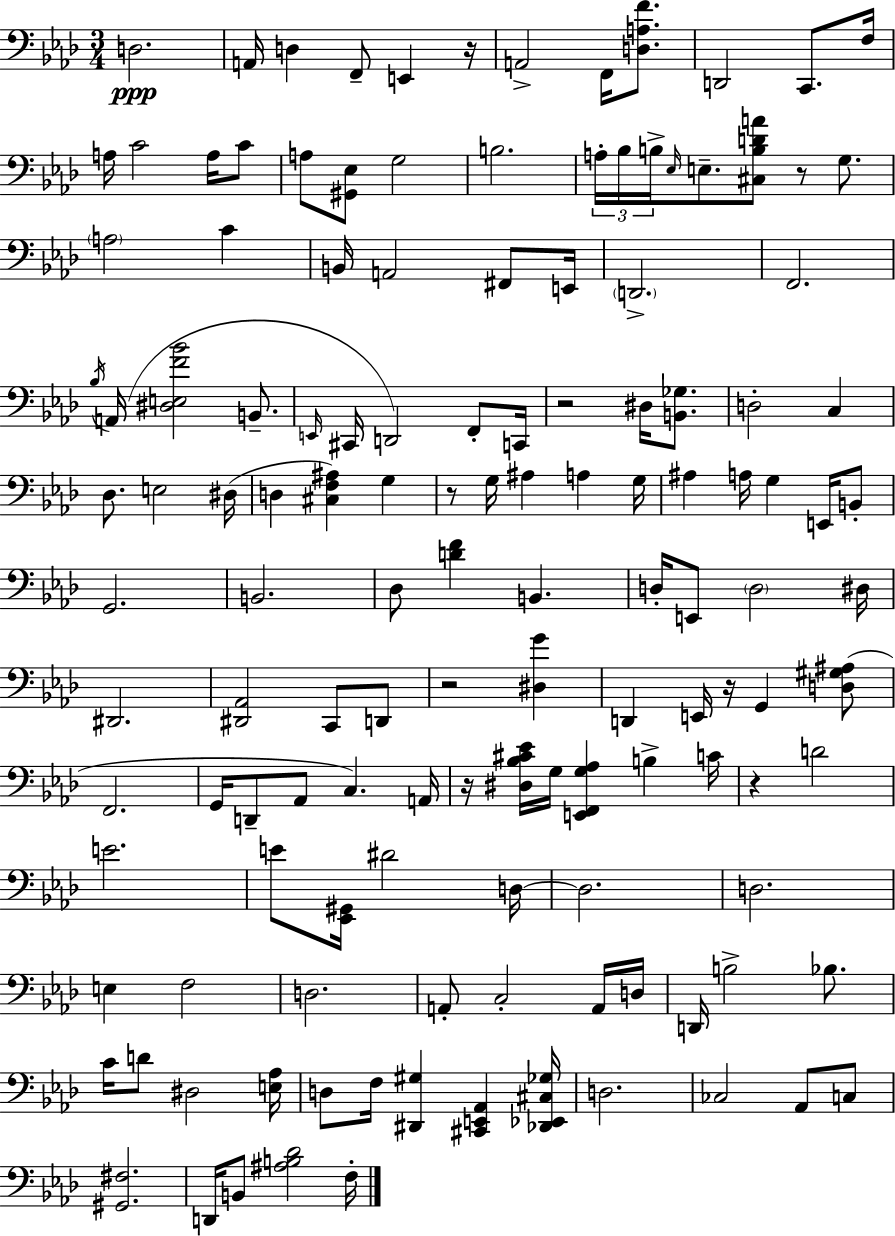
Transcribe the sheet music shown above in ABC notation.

X:1
T:
M:3/4
L:1/8
K:Ab clef=bass
!ppp!=D,6 | =A,,/2 =D,2 !tenuto!F,, =E,,2 z/2 | !accent!=A,,4 F,,/2 [=D,=A,F]3/2 | =D,,4 C,,3/2 F,/2 |
=A,/2 C4 =A,/2 C | =A, [^G,,E,] =G,4 | =B,6 | (3.=A,/2 B,/2 !accent!=B,/2 {E,/2} !tenuto!=E,3/2 [^C,=B,=D=A] z G,3/2 |
=A,4 C2 | =B,,/2 =A,,4 ^F,, =E,,/2 | !accent!=D,,6 | F,,6 |
{/B,/2} (=A,,/2 [^D,=E,FB]4 !tenuto!=B,,3/2 | {=E,,/2} ^C,,/2 =D,,4) .F,, =C,,/2 | z4 ^D,/2 [=B,,_G,]3/2 | .=D,4 C,2 |
D,3/2 =E,4 (^D,/2 | =D,2 [^C,F,^A,]2) G,2 | z G,/2 ^A,2 =A,2 G,/2 | ^A,2 =A,/2 G,2 =E,,/2 .=B,, |
G,,6 | =B,,6 | D, [=DF]2 =B,,3 | .=D,/2 =E,, =D,4 ^D,/2 |
^D,,6 | [^D,,A,,]4 C,, =D,, | z4 [^D,G]2 | =D,,2 =E,,/2 z/2 G,,2 ([=D,^G,^A,] |
F,,6 | G,,/2 !tenuto!=D,, A,, C,3) =A,,/2 | z/2 [^D,B,^CE]/2 G,/2 [=E,,F,,G,A,]2 !accent!=B,2 =C/2 | z2 =D4 |
=E6 | =E [_E,,^G,,]/2 ^D4 =D,/2- | =D,6 | =D,6 |
=E,2 F,4 | =D,6 | .=A,, .C,4 =A,,/2 =D,/2 | =D,,/2 !accent!=B,4 _B,3/2 |
C/2 =D ^D,4 [=E,A,]/2 | =D, F,/2 [^D,,^G,]2 [^C,,=E,,A,,]2 [_D,,_E,,^C,_G,]/2 | =D,6 | _C,4 A,, =C, |
[^G,,^F,]6 | =D,,/2 =B,, [^A,=B,_D]4 .F,/2 |]